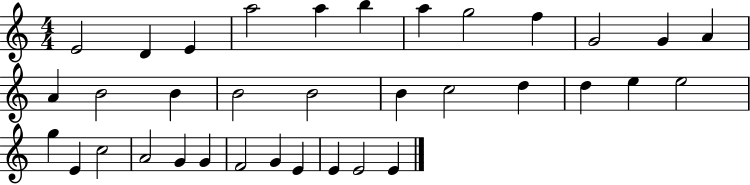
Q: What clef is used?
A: treble